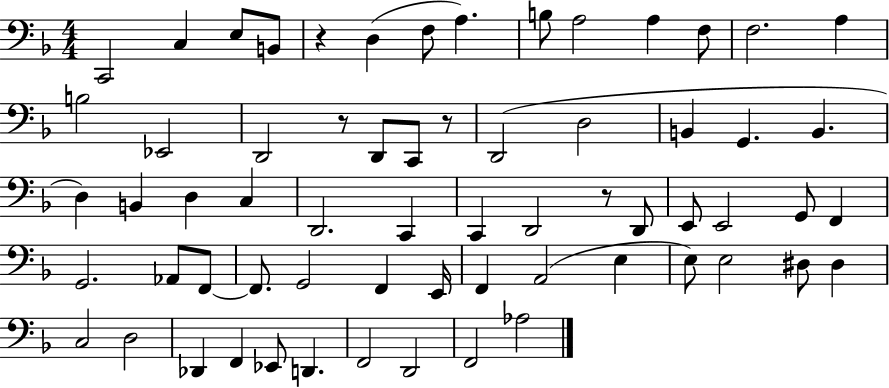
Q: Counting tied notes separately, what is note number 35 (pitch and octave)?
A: G2